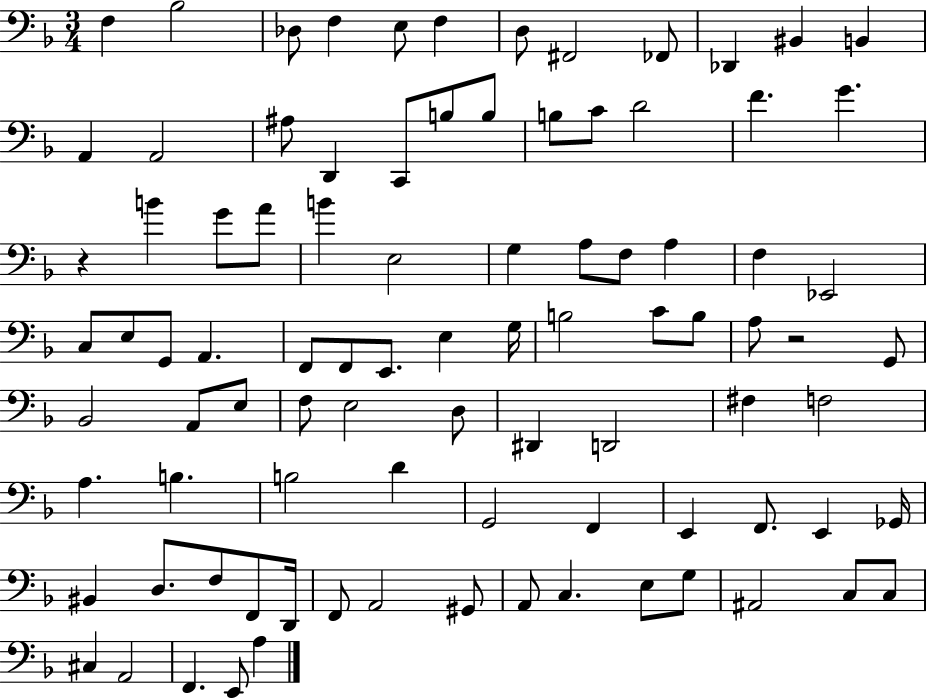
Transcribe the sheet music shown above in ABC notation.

X:1
T:
M:3/4
L:1/8
K:F clef=bass
F,2 B,4 | _D, F,2 E, F,2 | D, ^F,,4 _F,, | _D,,2 ^B,,2 =B,,2 |
A,,2 A,,4 | ^A, D,,2 C,, =B, =B, | =B, C D4 | F3 G3 |
z2 =B2 G A | =B2 E,4 | G,2 A, F, A,2 | F,2 _E,,4 |
C, E, G,, A,,3 | F,, F,, E,,3/2 E,2 G,/2 | =B,4 C =B, | A, z4 G,, |
B,,4 A,, E, | F, E,4 D, | ^D,,2 =D,,4 | ^F,2 =F,4 |
A,3 =B,3 | =B,4 D2 | G,,4 F,,2 | E,,2 F,,3/2 E,,2 _G,,/2 |
^B,,2 D,3/2 F, F,, D,,/2 | F,, A,,4 ^G,, | A,, C,3 E, G, | ^A,,4 C, C, |
^C,2 A,,4 | F,,3 E,, A,2 |]